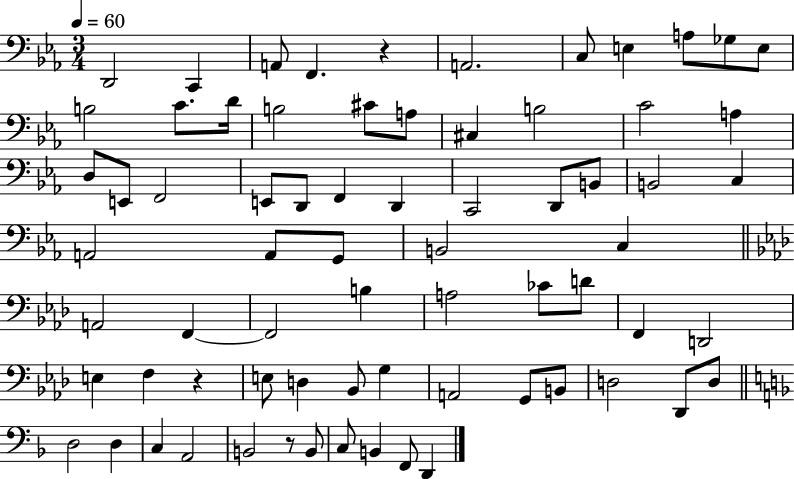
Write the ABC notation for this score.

X:1
T:
M:3/4
L:1/8
Q:1/4=60
K:Eb clef=bass
D,,4 C,,2 | =A,, F,,3 z2 | =A,,6 | C, =E,2 =A, _G, =E, |
=B,4 C3/2 D/2 | =B,4 ^C =A, | ^C,2 =B,4 | C4 =A,2 |
D, =E,, F,,4 | =E,, D,, F,,2 D,,2 | C,,4 D,, =B,, | =B,,4 C,2 |
=A,,4 =A,, G,, | =B,,4 C,2 ||
K:Ab clef=bass
=A,,4 F,,2- | F,,4 =B,2 | =A,4 _C =D | F,,2 =D,,4 |
=E,2 F,2 z2 | =E, =D,2 B,, G,2 | =A,,4 G,, =B,, | =D,4 _D,, =D, ||
K:F clef=bass
D,4 D,2 | C,2 A,,4 | =B,,4 z =B,, | C, =B,,2 F,, D,,2 |]